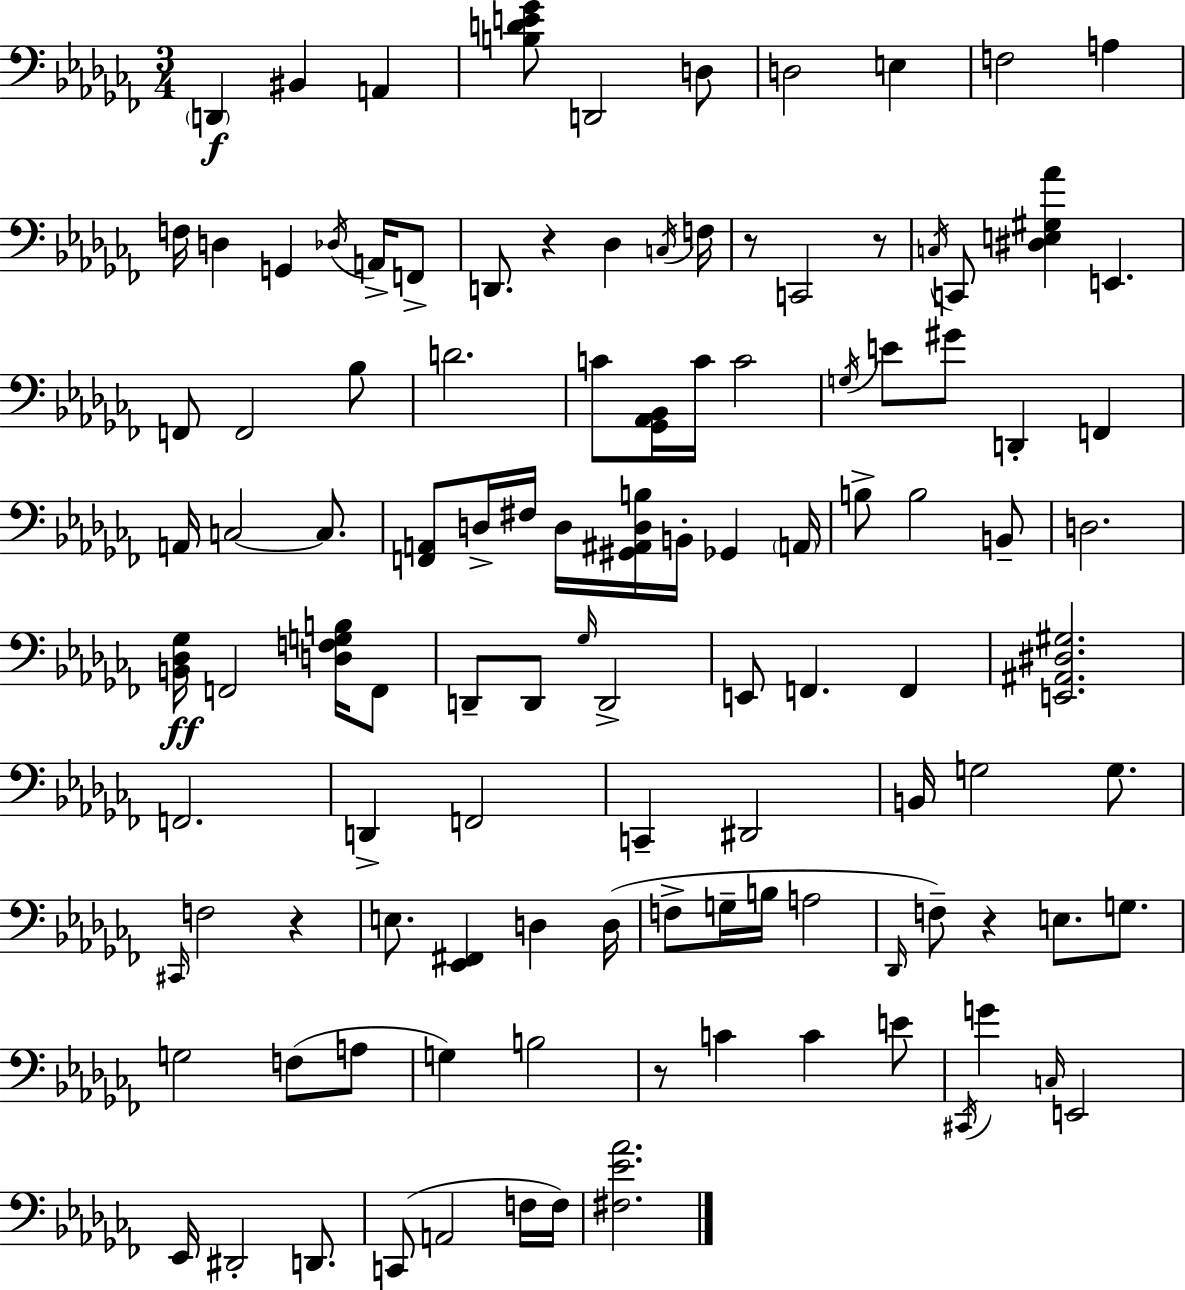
{
  \clef bass
  \numericTimeSignature
  \time 3/4
  \key aes \minor
  \parenthesize d,4\f bis,4 a,4 | <b d' e' ges'>8 d,2 d8 | d2 e4 | f2 a4 | \break f16 d4 g,4 \acciaccatura { des16 } a,16-> f,8-> | d,8. r4 des4 \acciaccatura { c16 } f16 | r8 c,2 r8 | \acciaccatura { c16 } c,8 <dis e gis aes'>4 e,4. | \break f,8 f,2 bes8 | d'2. | c'8 <ges, aes, bes,>16 c'16 c'2 | \acciaccatura { g16 } e'8 gis'8 d,4-. f,4 | \break a,16 c2~ c8. | <f, a,>8 d16-> fis16 d16 <gis, ais, d b>16 b,16-. ges,4 \parenthesize a,16 | b8-> b2 b,8-- | d2. | \break <b, des ges>16\ff f,2 <d f g b>16 f,8 | d,8-- d,8 \grace { ges16 } d,2-> | e,8 f,4. f,4 | <e, ais, dis gis>2. | \break f,2. | d,4-> f,2 | c,4-- dis,2 | b,16 g2 g8. | \break \grace { cis,16 } f2 r4 | e8. <ees, fis,>4 d4 d16( | f8-> g16-- b16 a2 | \grace { des,16 }) f8-- r4 e8. g8. | \break g2 f8( a8 | g4) b2 | r8 c'4 c'4 e'8 | \acciaccatura { cis,16 } g'4 \grace { c16 } e,2 | \break ees,16 dis,2-. d,8. | c,8( a,2 f16 f16) | <fis ees' aes'>2. | \bar "|."
}